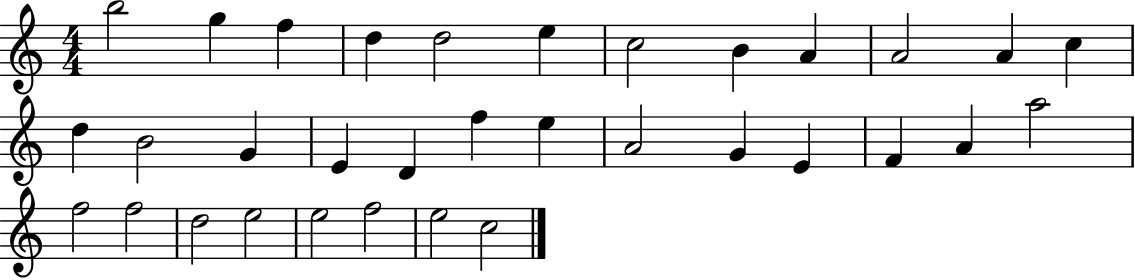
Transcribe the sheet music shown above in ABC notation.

X:1
T:
M:4/4
L:1/8
K:C
b4 g2 f2 | d2 d4 e2 | c4 B2 A2 | A4 A2 c2 |
d2 B4 G2 | E2 D2 f2 e2 | A4 G2 E2 | F2 A2 a4 |
f4 f4 | d4 e4 | e4 f4 | e4 c4 |]